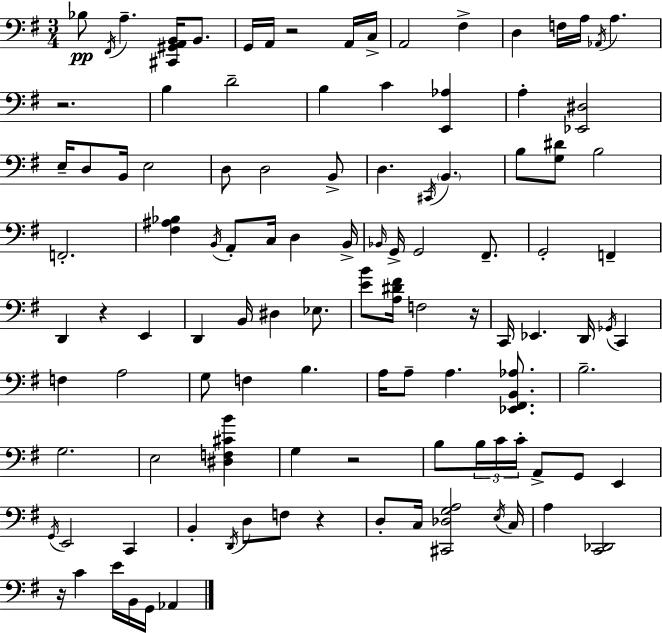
{
  \clef bass
  \numericTimeSignature
  \time 3/4
  \key e \minor
  bes8\pp \acciaccatura { fis,16 } a4.-- <cis, gis, a, b,>16 b,8. | g,16 a,16 r2 a,16 c16-> | a,2 fis4-> | d4 f16 a16 \acciaccatura { aes,16 } a4. | \break r2. | b4 d'2-- | b4 c'4 <e, aes>4 | a4-. <ees, dis>2 | \break e16-- d8 b,16 e2 | d8 d2 b,8-> | d4. \acciaccatura { cis,16 } \parenthesize b,4. | b8 <g dis'>8 b2 | \break f,2.-. | <fis ais bes>4 \acciaccatura { b,16 } a,8-. c16 d4 b,16-> | \grace { bes,16 } g,16-> g,2 fis,8.-- | g,2-. f,4-- | \break d,4 r4 e,4 | d,4 b,16 dis4 ees8. | <e' b'>8 <a dis' fis'>16 f2 r16 | c,16 ees,4. d,16 \acciaccatura { ges,16 } c,4 | \break f4 a2 | g8 f4 b4. | a16 a8-- a4. <ees, fis, b, aes>8. | b2.-- | \break g2. | e2 <dis f cis' b'>4 | g4 r2 | b8 \tuplet 3/2 { b16 c'16 c'16-. } a,8-> g,8 e,4 | \break \acciaccatura { g,16 } e,2 c,4 | b,4-. \acciaccatura { d,16 } d8 f8 r4 | d8-. c16 <cis, des g a>2 \acciaccatura { e16 } c16 | a4 <c, des,>2 | \break r16 c'4 e'16 b,16 g,16 aes,4 | \bar "|."
}